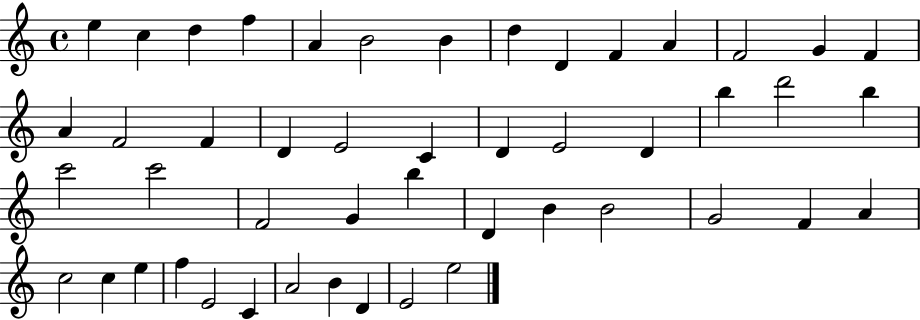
X:1
T:
M:C
L:1/8
K:C
e2 c2 d2 f2 | A2 B4 B2 | d2 D2 F2 A2 | F4 G2 F2 |
A2 F4 F2 | D2 E4 C2 | D2 E4 D2 | b2 d'4 b2 |
c'4 c'4 | F4 G2 b2 | D2 B2 B4 | G4 F2 A2 |
c4 c2 e2 | f2 E4 C2 | A4 B2 D2 | E4 e4 |]